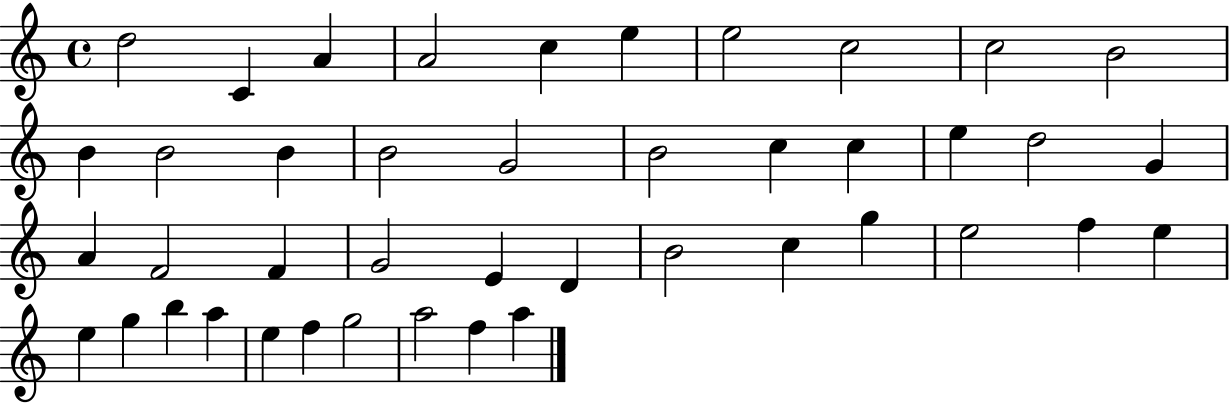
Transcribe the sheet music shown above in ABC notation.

X:1
T:
M:C
L:1/8
K:C
d4 C2 A2 | A4 c2 e2 | e4 c4 | c4 B4 |
B2 B4 B2 | B4 G4 | B4 c2 c2 | e2 d4 G2 |
A2 F4 F2 | G4 E2 D2 | B4 c2 g2 | e4 f2 e2 |
e2 g2 b2 a2 | e2 f2 g4 | a4 f2 a2 |]